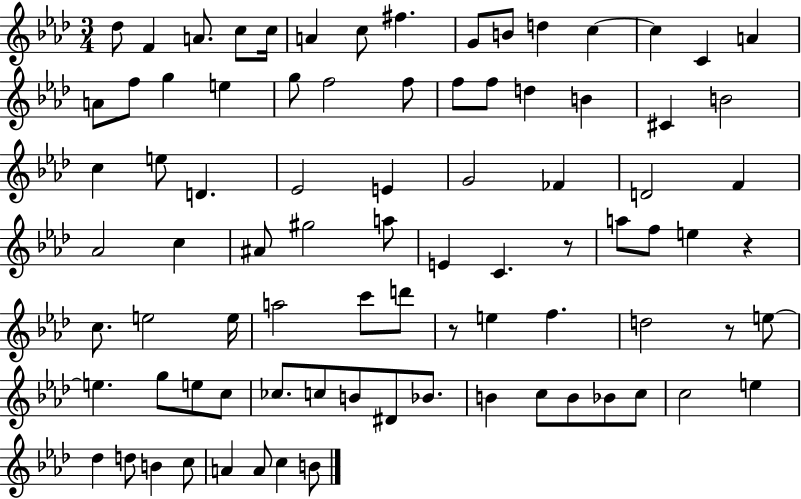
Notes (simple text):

Db5/e F4/q A4/e. C5/e C5/s A4/q C5/e F#5/q. G4/e B4/e D5/q C5/q C5/q C4/q A4/q A4/e F5/e G5/q E5/q G5/e F5/h F5/e F5/e F5/e D5/q B4/q C#4/q B4/h C5/q E5/e D4/q. Eb4/h E4/q G4/h Fb4/q D4/h F4/q Ab4/h C5/q A#4/e G#5/h A5/e E4/q C4/q. R/e A5/e F5/e E5/q R/q C5/e. E5/h E5/s A5/h C6/e D6/e R/e E5/q F5/q. D5/h R/e E5/e E5/q. G5/e E5/e C5/e Cb5/e. C5/e B4/e D#4/e Bb4/e. B4/q C5/e B4/e Bb4/e C5/e C5/h E5/q Db5/q D5/e B4/q C5/e A4/q A4/e C5/q B4/e